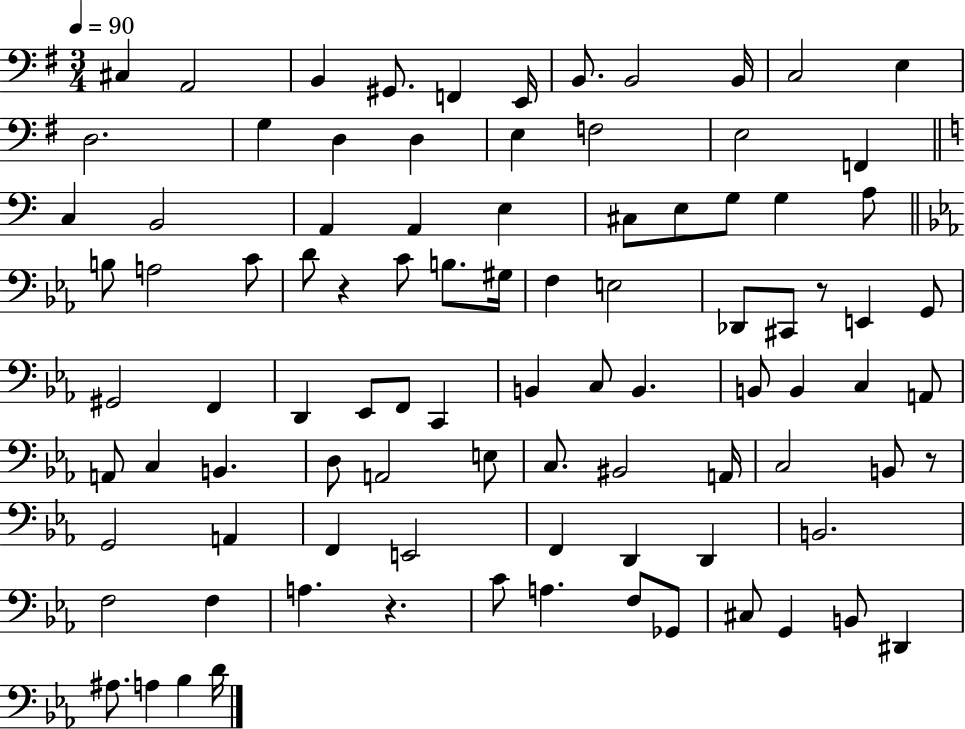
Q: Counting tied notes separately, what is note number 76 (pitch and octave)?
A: F3